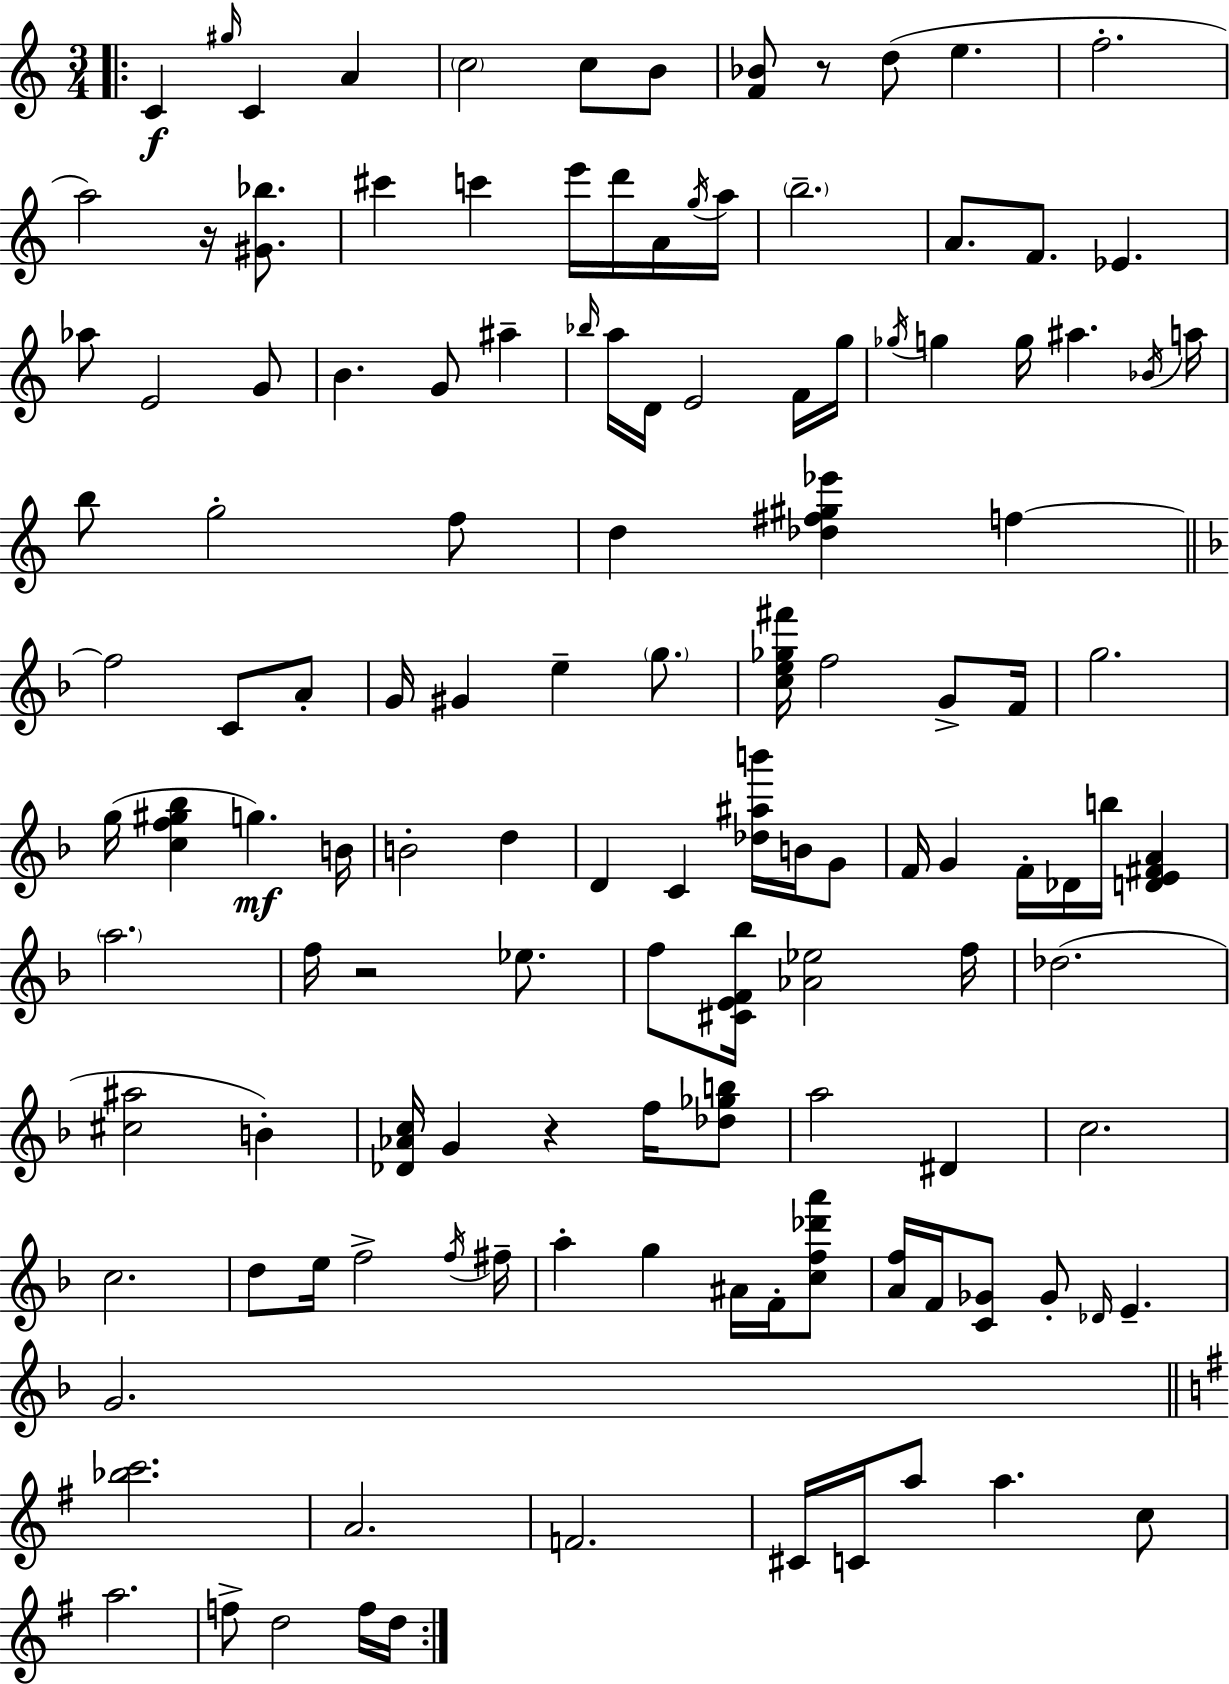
{
  \clef treble
  \numericTimeSignature
  \time 3/4
  \key a \minor
  \repeat volta 2 { \bar ".|:" c'4\f \grace { gis''16 } c'4 a'4 | \parenthesize c''2 c''8 b'8 | <f' bes'>8 r8 d''8( e''4. | f''2.-. | \break a''2) r16 <gis' bes''>8. | cis'''4 c'''4 e'''16 d'''16 a'16 \acciaccatura { g''16 } a''16 | \parenthesize b''2.-- | a'8. f'8. ees'4. | \break aes''8 e'2 g'8 | b'4. g'8 ais''4-- | \grace { bes''16 } a''16 d'16 e'2 f'16 g''16 | \acciaccatura { ges''16 } g''4 g''16 ais''4. \acciaccatura { bes'16 } a''16 | \break b''8 g''2-. f''8 | d''4 <des'' fis'' gis'' ees'''>4 f''4~ | \bar "||" \break \key f \major f''2 c'8 a'8-. | g'16 gis'4 e''4-- \parenthesize g''8. | <c'' e'' ges'' fis'''>16 f''2 g'8-> f'16 | g''2. | \break g''16( <c'' f'' gis'' bes''>4 g''4.\mf) b'16 | b'2-. d''4 | d'4 c'4 <des'' ais'' b'''>16 b'16 g'8 | f'16 g'4 f'16-. des'16 b''16 <d' e' fis' a'>4 | \break \parenthesize a''2. | f''16 r2 ees''8. | f''8 <cis' e' f' bes''>16 <aes' ees''>2 f''16 | des''2.( | \break <cis'' ais''>2 b'4-.) | <des' aes' c''>16 g'4 r4 f''16 <des'' ges'' b''>8 | a''2 dis'4 | c''2. | \break c''2. | d''8 e''16 f''2-> \acciaccatura { f''16 } fis''16-- | a''4-. g''4 ais'16 f'16-. <c'' f'' des''' a'''>8 | <a' f''>16 f'16 <c' ges'>8 ges'8-. \grace { des'16 } e'4.-- | \break g'2. | \bar "||" \break \key g \major <bes'' c'''>2. | a'2. | f'2. | cis'16 c'16 a''8 a''4. c''8 | \break a''2. | f''8-> d''2 f''16 d''16 | }
}